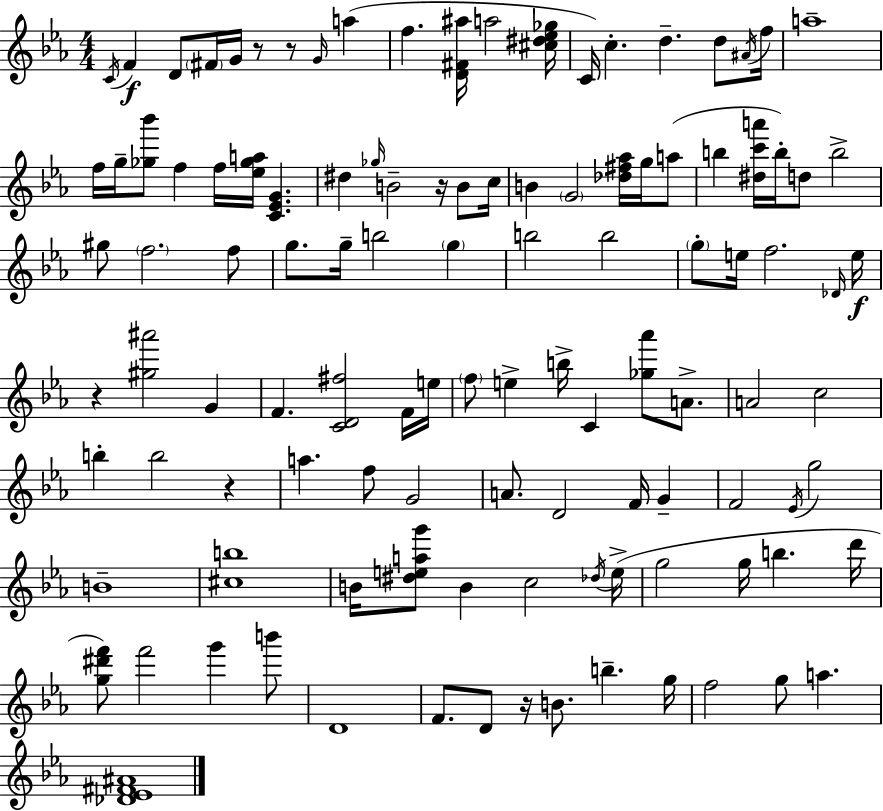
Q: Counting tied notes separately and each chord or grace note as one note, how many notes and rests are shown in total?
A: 112